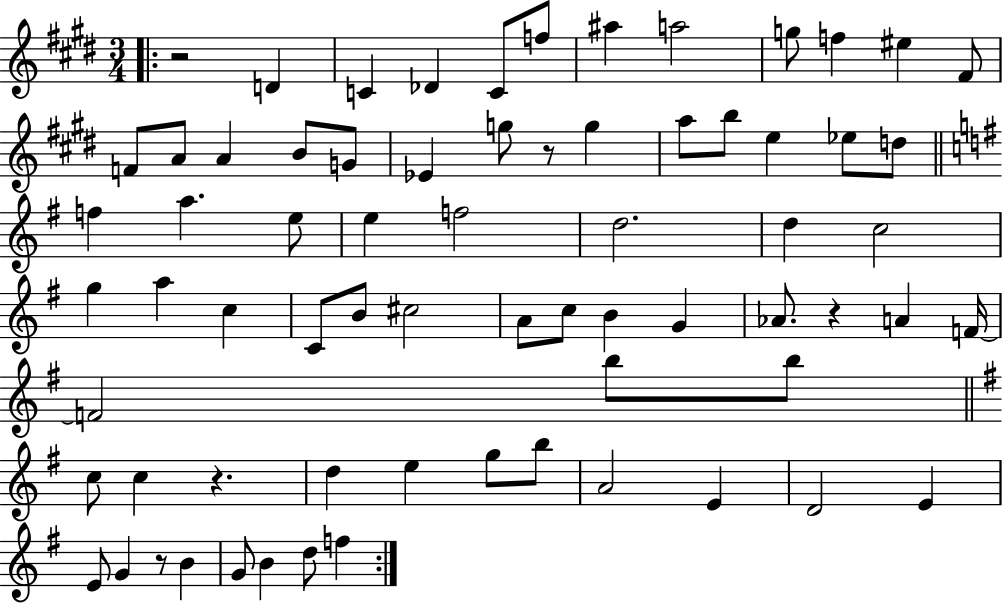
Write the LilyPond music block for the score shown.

{
  \clef treble
  \numericTimeSignature
  \time 3/4
  \key e \major
  \repeat volta 2 { \bar ".|:" r2 d'4 | c'4 des'4 c'8 f''8 | ais''4 a''2 | g''8 f''4 eis''4 fis'8 | \break f'8 a'8 a'4 b'8 g'8 | ees'4 g''8 r8 g''4 | a''8 b''8 e''4 ees''8 d''8 | \bar "||" \break \key g \major f''4 a''4. e''8 | e''4 f''2 | d''2. | d''4 c''2 | \break g''4 a''4 c''4 | c'8 b'8 cis''2 | a'8 c''8 b'4 g'4 | aes'8. r4 a'4 f'16~ | \break f'2 b''8 b''8 | \bar "||" \break \key g \major c''8 c''4 r4. | d''4 e''4 g''8 b''8 | a'2 e'4 | d'2 e'4 | \break e'8 g'4 r8 b'4 | g'8 b'4 d''8 f''4 | }
}